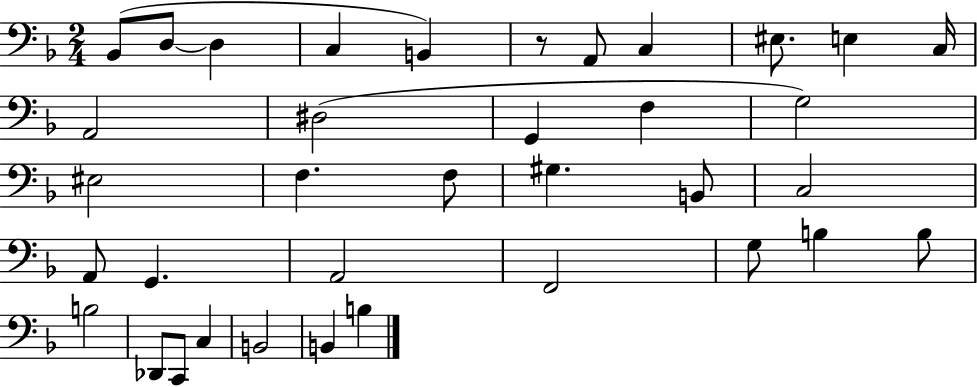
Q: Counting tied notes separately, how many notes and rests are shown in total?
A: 36